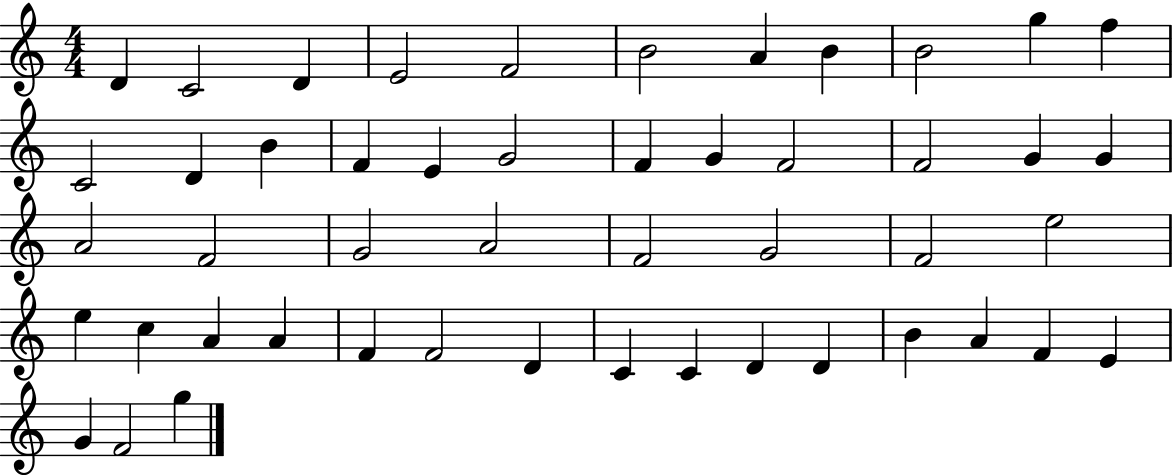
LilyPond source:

{
  \clef treble
  \numericTimeSignature
  \time 4/4
  \key c \major
  d'4 c'2 d'4 | e'2 f'2 | b'2 a'4 b'4 | b'2 g''4 f''4 | \break c'2 d'4 b'4 | f'4 e'4 g'2 | f'4 g'4 f'2 | f'2 g'4 g'4 | \break a'2 f'2 | g'2 a'2 | f'2 g'2 | f'2 e''2 | \break e''4 c''4 a'4 a'4 | f'4 f'2 d'4 | c'4 c'4 d'4 d'4 | b'4 a'4 f'4 e'4 | \break g'4 f'2 g''4 | \bar "|."
}